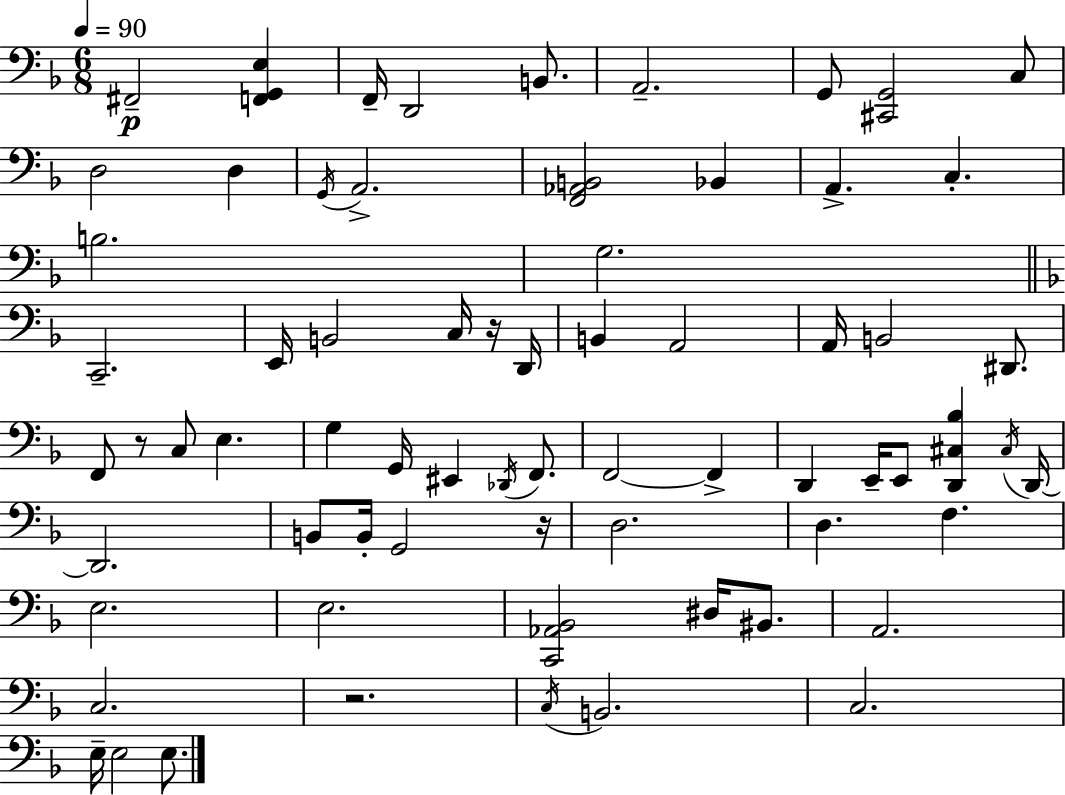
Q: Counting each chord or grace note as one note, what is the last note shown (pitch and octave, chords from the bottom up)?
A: E3